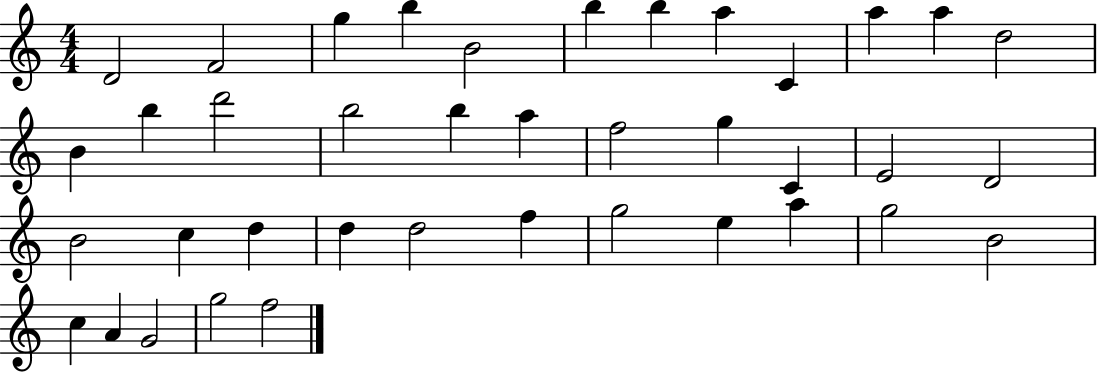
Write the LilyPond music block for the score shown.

{
  \clef treble
  \numericTimeSignature
  \time 4/4
  \key c \major
  d'2 f'2 | g''4 b''4 b'2 | b''4 b''4 a''4 c'4 | a''4 a''4 d''2 | \break b'4 b''4 d'''2 | b''2 b''4 a''4 | f''2 g''4 c'4 | e'2 d'2 | \break b'2 c''4 d''4 | d''4 d''2 f''4 | g''2 e''4 a''4 | g''2 b'2 | \break c''4 a'4 g'2 | g''2 f''2 | \bar "|."
}